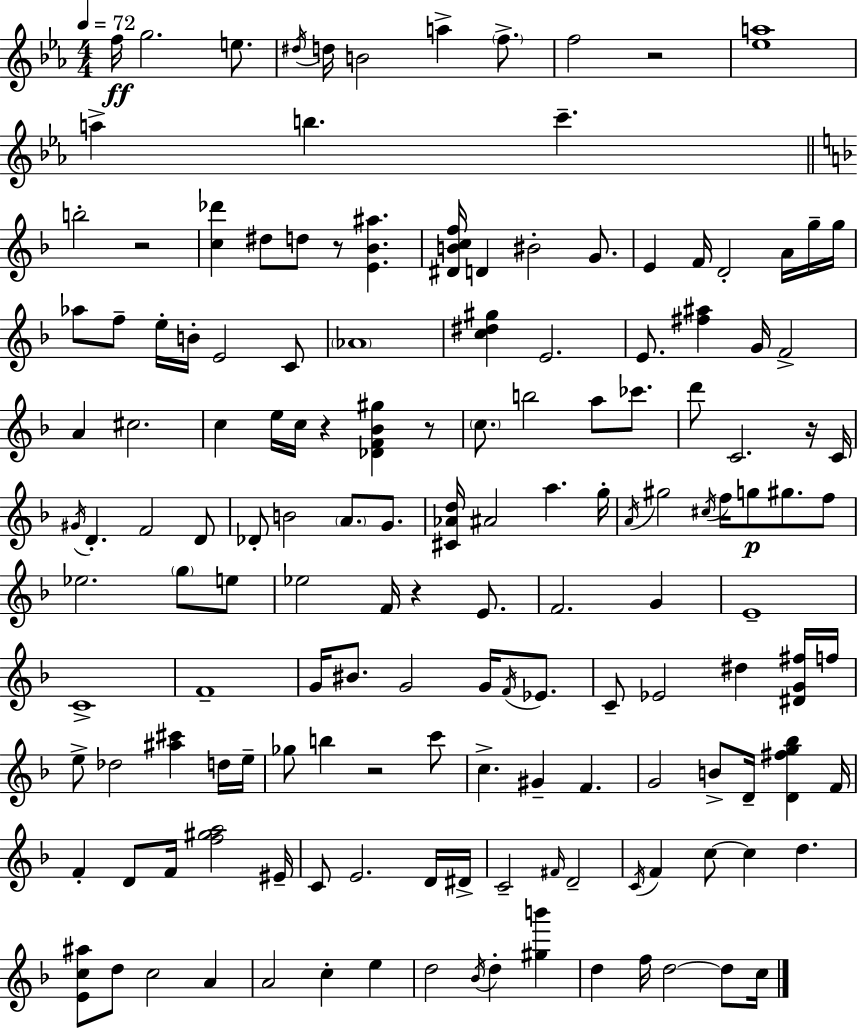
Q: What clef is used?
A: treble